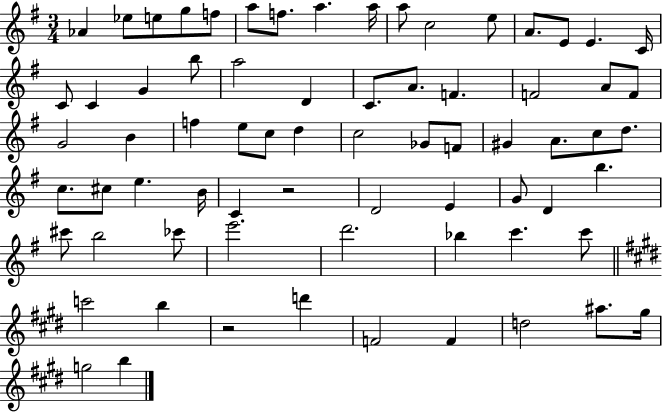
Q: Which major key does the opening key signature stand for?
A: G major